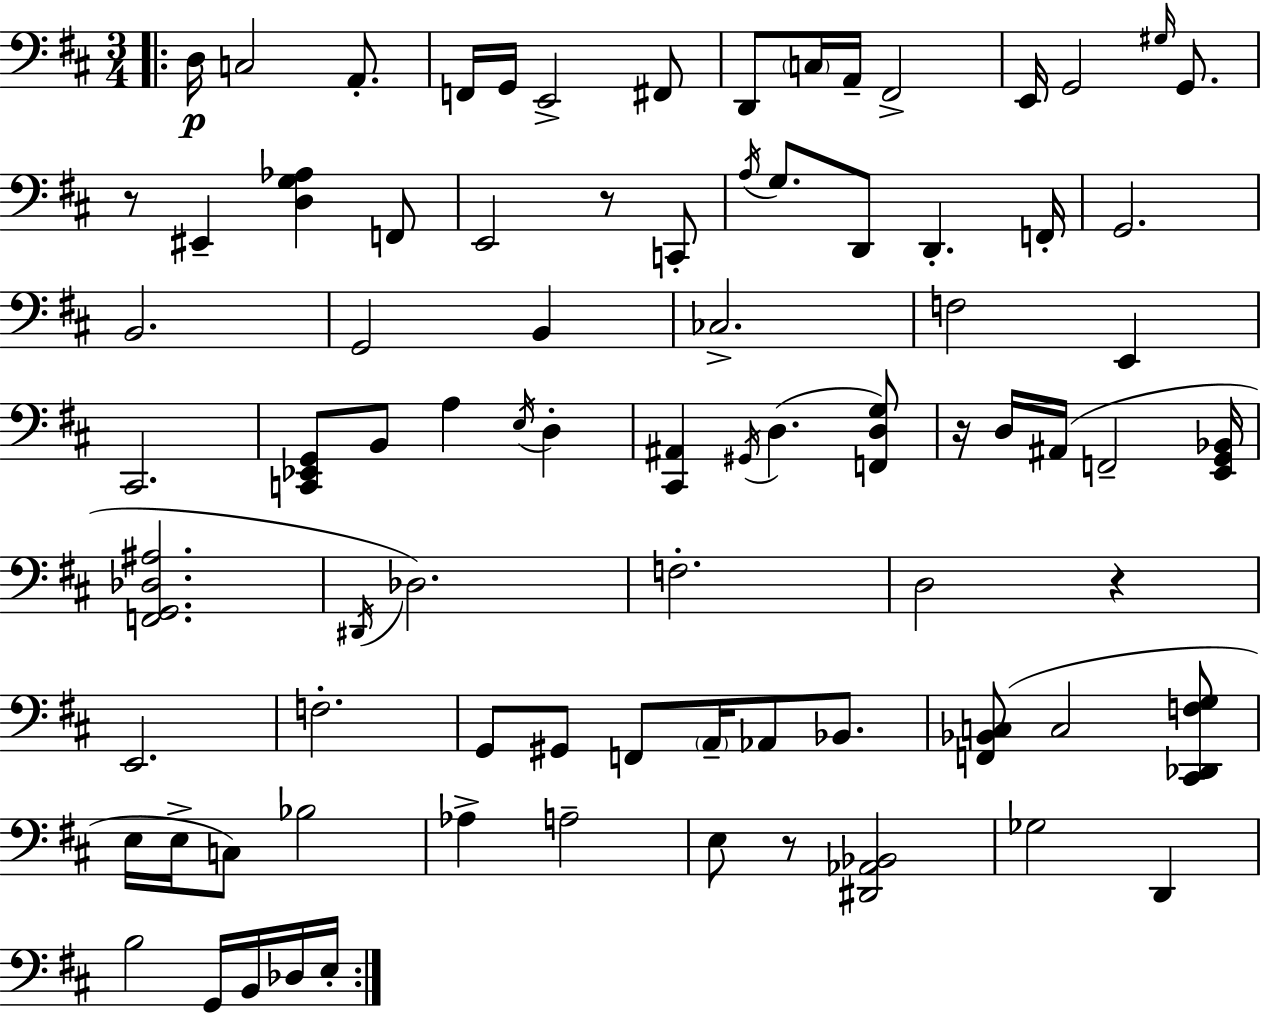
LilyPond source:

{
  \clef bass
  \numericTimeSignature
  \time 3/4
  \key d \major
  \repeat volta 2 { \bar ".|:" d16\p c2 a,8.-. | f,16 g,16 e,2-> fis,8 | d,8 \parenthesize c16 a,16-- fis,2-> | e,16 g,2 \grace { gis16 } g,8. | \break r8 eis,4-- <d g aes>4 f,8 | e,2 r8 c,8-. | \acciaccatura { a16 } g8. d,8 d,4.-. f,16-. | g,2. | \break b,2. | g,2 b,4 | ces2.-> | f2 e,4 | \break cis,2. | <c, ees, g,>8 b,8 a4 \acciaccatura { e16 } d4-. | <cis, ais,>4 \acciaccatura { gis,16 }( d4. <f, d g>8) | r16 d16 ais,16( f,2-- <e, g, bes,>16 | \break <f, g, des ais>2. | \acciaccatura { dis,16 } des2.) | f2.-. | d2 r4 | \break e,2. | f2.-. | g,8 gis,8 f,8 \parenthesize a,16-- aes,8 bes,8. | <f, bes, c>8( c2 <cis, des, f g>8 | \break e16 e16-> c8) bes2 | aes4-> a2-- | e8 r8 <dis, aes, bes,>2 | ges2 d,4 | \break b2 g,16 b,16 des16 e16-. | }
}